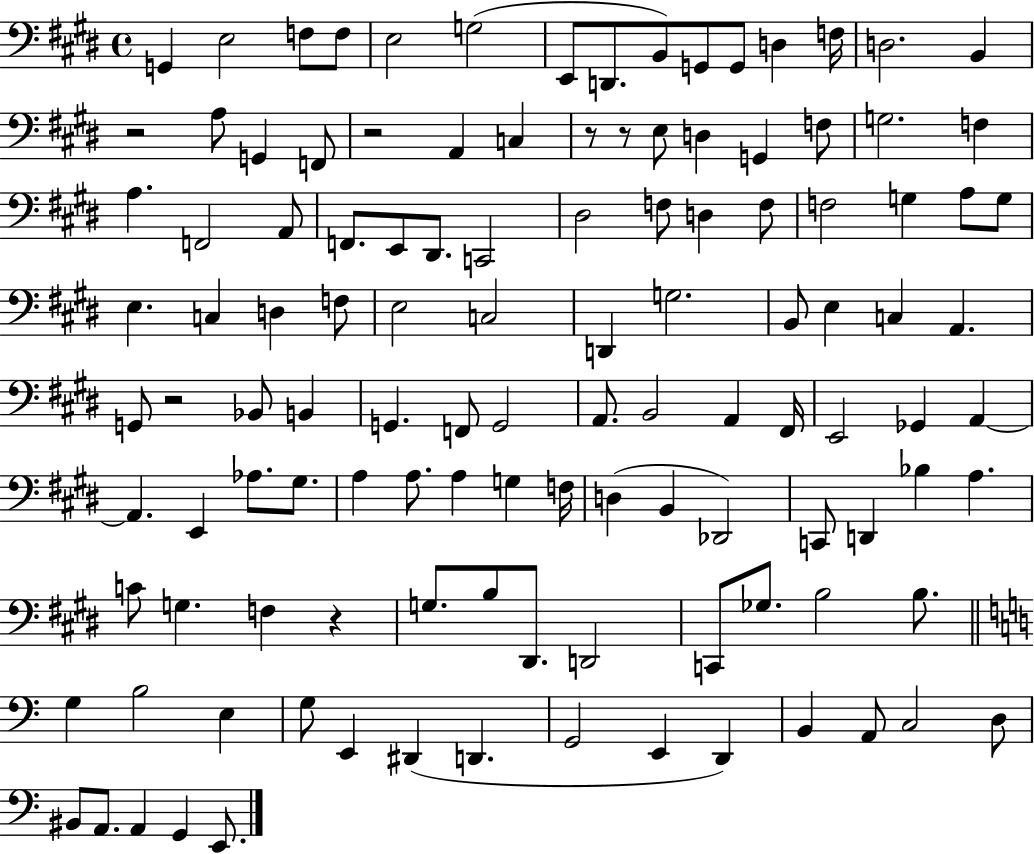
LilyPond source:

{
  \clef bass
  \time 4/4
  \defaultTimeSignature
  \key e \major
  g,4 e2 f8 f8 | e2 g2( | e,8 d,8. b,8) g,8 g,8 d4 f16 | d2. b,4 | \break r2 a8 g,4 f,8 | r2 a,4 c4 | r8 r8 e8 d4 g,4 f8 | g2. f4 | \break a4. f,2 a,8 | f,8. e,8 dis,8. c,2 | dis2 f8 d4 f8 | f2 g4 a8 g8 | \break e4. c4 d4 f8 | e2 c2 | d,4 g2. | b,8 e4 c4 a,4. | \break g,8 r2 bes,8 b,4 | g,4. f,8 g,2 | a,8. b,2 a,4 fis,16 | e,2 ges,4 a,4~ | \break a,4. e,4 aes8. gis8. | a4 a8. a4 g4 f16 | d4( b,4 des,2) | c,8 d,4 bes4 a4. | \break c'8 g4. f4 r4 | g8. b8 dis,8. d,2 | c,8 ges8. b2 b8. | \bar "||" \break \key c \major g4 b2 e4 | g8 e,4 dis,4( d,4. | g,2 e,4 d,4) | b,4 a,8 c2 d8 | \break bis,8 a,8. a,4 g,4 e,8. | \bar "|."
}